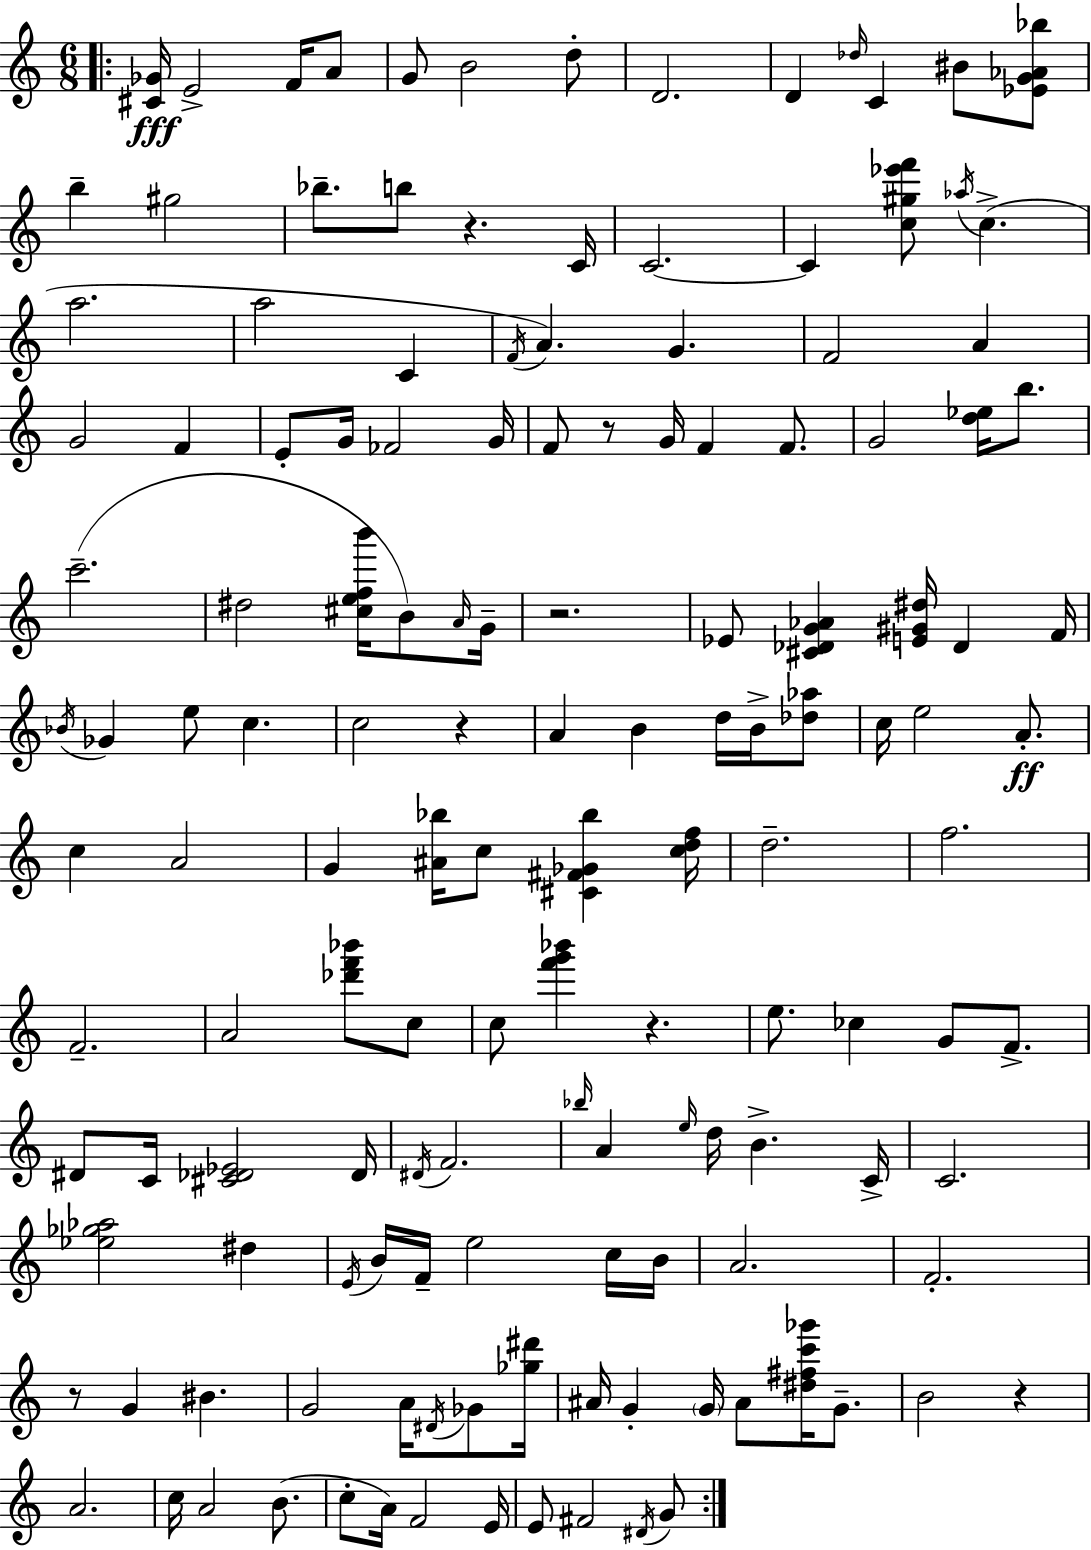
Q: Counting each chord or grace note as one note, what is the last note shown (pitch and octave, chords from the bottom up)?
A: G4